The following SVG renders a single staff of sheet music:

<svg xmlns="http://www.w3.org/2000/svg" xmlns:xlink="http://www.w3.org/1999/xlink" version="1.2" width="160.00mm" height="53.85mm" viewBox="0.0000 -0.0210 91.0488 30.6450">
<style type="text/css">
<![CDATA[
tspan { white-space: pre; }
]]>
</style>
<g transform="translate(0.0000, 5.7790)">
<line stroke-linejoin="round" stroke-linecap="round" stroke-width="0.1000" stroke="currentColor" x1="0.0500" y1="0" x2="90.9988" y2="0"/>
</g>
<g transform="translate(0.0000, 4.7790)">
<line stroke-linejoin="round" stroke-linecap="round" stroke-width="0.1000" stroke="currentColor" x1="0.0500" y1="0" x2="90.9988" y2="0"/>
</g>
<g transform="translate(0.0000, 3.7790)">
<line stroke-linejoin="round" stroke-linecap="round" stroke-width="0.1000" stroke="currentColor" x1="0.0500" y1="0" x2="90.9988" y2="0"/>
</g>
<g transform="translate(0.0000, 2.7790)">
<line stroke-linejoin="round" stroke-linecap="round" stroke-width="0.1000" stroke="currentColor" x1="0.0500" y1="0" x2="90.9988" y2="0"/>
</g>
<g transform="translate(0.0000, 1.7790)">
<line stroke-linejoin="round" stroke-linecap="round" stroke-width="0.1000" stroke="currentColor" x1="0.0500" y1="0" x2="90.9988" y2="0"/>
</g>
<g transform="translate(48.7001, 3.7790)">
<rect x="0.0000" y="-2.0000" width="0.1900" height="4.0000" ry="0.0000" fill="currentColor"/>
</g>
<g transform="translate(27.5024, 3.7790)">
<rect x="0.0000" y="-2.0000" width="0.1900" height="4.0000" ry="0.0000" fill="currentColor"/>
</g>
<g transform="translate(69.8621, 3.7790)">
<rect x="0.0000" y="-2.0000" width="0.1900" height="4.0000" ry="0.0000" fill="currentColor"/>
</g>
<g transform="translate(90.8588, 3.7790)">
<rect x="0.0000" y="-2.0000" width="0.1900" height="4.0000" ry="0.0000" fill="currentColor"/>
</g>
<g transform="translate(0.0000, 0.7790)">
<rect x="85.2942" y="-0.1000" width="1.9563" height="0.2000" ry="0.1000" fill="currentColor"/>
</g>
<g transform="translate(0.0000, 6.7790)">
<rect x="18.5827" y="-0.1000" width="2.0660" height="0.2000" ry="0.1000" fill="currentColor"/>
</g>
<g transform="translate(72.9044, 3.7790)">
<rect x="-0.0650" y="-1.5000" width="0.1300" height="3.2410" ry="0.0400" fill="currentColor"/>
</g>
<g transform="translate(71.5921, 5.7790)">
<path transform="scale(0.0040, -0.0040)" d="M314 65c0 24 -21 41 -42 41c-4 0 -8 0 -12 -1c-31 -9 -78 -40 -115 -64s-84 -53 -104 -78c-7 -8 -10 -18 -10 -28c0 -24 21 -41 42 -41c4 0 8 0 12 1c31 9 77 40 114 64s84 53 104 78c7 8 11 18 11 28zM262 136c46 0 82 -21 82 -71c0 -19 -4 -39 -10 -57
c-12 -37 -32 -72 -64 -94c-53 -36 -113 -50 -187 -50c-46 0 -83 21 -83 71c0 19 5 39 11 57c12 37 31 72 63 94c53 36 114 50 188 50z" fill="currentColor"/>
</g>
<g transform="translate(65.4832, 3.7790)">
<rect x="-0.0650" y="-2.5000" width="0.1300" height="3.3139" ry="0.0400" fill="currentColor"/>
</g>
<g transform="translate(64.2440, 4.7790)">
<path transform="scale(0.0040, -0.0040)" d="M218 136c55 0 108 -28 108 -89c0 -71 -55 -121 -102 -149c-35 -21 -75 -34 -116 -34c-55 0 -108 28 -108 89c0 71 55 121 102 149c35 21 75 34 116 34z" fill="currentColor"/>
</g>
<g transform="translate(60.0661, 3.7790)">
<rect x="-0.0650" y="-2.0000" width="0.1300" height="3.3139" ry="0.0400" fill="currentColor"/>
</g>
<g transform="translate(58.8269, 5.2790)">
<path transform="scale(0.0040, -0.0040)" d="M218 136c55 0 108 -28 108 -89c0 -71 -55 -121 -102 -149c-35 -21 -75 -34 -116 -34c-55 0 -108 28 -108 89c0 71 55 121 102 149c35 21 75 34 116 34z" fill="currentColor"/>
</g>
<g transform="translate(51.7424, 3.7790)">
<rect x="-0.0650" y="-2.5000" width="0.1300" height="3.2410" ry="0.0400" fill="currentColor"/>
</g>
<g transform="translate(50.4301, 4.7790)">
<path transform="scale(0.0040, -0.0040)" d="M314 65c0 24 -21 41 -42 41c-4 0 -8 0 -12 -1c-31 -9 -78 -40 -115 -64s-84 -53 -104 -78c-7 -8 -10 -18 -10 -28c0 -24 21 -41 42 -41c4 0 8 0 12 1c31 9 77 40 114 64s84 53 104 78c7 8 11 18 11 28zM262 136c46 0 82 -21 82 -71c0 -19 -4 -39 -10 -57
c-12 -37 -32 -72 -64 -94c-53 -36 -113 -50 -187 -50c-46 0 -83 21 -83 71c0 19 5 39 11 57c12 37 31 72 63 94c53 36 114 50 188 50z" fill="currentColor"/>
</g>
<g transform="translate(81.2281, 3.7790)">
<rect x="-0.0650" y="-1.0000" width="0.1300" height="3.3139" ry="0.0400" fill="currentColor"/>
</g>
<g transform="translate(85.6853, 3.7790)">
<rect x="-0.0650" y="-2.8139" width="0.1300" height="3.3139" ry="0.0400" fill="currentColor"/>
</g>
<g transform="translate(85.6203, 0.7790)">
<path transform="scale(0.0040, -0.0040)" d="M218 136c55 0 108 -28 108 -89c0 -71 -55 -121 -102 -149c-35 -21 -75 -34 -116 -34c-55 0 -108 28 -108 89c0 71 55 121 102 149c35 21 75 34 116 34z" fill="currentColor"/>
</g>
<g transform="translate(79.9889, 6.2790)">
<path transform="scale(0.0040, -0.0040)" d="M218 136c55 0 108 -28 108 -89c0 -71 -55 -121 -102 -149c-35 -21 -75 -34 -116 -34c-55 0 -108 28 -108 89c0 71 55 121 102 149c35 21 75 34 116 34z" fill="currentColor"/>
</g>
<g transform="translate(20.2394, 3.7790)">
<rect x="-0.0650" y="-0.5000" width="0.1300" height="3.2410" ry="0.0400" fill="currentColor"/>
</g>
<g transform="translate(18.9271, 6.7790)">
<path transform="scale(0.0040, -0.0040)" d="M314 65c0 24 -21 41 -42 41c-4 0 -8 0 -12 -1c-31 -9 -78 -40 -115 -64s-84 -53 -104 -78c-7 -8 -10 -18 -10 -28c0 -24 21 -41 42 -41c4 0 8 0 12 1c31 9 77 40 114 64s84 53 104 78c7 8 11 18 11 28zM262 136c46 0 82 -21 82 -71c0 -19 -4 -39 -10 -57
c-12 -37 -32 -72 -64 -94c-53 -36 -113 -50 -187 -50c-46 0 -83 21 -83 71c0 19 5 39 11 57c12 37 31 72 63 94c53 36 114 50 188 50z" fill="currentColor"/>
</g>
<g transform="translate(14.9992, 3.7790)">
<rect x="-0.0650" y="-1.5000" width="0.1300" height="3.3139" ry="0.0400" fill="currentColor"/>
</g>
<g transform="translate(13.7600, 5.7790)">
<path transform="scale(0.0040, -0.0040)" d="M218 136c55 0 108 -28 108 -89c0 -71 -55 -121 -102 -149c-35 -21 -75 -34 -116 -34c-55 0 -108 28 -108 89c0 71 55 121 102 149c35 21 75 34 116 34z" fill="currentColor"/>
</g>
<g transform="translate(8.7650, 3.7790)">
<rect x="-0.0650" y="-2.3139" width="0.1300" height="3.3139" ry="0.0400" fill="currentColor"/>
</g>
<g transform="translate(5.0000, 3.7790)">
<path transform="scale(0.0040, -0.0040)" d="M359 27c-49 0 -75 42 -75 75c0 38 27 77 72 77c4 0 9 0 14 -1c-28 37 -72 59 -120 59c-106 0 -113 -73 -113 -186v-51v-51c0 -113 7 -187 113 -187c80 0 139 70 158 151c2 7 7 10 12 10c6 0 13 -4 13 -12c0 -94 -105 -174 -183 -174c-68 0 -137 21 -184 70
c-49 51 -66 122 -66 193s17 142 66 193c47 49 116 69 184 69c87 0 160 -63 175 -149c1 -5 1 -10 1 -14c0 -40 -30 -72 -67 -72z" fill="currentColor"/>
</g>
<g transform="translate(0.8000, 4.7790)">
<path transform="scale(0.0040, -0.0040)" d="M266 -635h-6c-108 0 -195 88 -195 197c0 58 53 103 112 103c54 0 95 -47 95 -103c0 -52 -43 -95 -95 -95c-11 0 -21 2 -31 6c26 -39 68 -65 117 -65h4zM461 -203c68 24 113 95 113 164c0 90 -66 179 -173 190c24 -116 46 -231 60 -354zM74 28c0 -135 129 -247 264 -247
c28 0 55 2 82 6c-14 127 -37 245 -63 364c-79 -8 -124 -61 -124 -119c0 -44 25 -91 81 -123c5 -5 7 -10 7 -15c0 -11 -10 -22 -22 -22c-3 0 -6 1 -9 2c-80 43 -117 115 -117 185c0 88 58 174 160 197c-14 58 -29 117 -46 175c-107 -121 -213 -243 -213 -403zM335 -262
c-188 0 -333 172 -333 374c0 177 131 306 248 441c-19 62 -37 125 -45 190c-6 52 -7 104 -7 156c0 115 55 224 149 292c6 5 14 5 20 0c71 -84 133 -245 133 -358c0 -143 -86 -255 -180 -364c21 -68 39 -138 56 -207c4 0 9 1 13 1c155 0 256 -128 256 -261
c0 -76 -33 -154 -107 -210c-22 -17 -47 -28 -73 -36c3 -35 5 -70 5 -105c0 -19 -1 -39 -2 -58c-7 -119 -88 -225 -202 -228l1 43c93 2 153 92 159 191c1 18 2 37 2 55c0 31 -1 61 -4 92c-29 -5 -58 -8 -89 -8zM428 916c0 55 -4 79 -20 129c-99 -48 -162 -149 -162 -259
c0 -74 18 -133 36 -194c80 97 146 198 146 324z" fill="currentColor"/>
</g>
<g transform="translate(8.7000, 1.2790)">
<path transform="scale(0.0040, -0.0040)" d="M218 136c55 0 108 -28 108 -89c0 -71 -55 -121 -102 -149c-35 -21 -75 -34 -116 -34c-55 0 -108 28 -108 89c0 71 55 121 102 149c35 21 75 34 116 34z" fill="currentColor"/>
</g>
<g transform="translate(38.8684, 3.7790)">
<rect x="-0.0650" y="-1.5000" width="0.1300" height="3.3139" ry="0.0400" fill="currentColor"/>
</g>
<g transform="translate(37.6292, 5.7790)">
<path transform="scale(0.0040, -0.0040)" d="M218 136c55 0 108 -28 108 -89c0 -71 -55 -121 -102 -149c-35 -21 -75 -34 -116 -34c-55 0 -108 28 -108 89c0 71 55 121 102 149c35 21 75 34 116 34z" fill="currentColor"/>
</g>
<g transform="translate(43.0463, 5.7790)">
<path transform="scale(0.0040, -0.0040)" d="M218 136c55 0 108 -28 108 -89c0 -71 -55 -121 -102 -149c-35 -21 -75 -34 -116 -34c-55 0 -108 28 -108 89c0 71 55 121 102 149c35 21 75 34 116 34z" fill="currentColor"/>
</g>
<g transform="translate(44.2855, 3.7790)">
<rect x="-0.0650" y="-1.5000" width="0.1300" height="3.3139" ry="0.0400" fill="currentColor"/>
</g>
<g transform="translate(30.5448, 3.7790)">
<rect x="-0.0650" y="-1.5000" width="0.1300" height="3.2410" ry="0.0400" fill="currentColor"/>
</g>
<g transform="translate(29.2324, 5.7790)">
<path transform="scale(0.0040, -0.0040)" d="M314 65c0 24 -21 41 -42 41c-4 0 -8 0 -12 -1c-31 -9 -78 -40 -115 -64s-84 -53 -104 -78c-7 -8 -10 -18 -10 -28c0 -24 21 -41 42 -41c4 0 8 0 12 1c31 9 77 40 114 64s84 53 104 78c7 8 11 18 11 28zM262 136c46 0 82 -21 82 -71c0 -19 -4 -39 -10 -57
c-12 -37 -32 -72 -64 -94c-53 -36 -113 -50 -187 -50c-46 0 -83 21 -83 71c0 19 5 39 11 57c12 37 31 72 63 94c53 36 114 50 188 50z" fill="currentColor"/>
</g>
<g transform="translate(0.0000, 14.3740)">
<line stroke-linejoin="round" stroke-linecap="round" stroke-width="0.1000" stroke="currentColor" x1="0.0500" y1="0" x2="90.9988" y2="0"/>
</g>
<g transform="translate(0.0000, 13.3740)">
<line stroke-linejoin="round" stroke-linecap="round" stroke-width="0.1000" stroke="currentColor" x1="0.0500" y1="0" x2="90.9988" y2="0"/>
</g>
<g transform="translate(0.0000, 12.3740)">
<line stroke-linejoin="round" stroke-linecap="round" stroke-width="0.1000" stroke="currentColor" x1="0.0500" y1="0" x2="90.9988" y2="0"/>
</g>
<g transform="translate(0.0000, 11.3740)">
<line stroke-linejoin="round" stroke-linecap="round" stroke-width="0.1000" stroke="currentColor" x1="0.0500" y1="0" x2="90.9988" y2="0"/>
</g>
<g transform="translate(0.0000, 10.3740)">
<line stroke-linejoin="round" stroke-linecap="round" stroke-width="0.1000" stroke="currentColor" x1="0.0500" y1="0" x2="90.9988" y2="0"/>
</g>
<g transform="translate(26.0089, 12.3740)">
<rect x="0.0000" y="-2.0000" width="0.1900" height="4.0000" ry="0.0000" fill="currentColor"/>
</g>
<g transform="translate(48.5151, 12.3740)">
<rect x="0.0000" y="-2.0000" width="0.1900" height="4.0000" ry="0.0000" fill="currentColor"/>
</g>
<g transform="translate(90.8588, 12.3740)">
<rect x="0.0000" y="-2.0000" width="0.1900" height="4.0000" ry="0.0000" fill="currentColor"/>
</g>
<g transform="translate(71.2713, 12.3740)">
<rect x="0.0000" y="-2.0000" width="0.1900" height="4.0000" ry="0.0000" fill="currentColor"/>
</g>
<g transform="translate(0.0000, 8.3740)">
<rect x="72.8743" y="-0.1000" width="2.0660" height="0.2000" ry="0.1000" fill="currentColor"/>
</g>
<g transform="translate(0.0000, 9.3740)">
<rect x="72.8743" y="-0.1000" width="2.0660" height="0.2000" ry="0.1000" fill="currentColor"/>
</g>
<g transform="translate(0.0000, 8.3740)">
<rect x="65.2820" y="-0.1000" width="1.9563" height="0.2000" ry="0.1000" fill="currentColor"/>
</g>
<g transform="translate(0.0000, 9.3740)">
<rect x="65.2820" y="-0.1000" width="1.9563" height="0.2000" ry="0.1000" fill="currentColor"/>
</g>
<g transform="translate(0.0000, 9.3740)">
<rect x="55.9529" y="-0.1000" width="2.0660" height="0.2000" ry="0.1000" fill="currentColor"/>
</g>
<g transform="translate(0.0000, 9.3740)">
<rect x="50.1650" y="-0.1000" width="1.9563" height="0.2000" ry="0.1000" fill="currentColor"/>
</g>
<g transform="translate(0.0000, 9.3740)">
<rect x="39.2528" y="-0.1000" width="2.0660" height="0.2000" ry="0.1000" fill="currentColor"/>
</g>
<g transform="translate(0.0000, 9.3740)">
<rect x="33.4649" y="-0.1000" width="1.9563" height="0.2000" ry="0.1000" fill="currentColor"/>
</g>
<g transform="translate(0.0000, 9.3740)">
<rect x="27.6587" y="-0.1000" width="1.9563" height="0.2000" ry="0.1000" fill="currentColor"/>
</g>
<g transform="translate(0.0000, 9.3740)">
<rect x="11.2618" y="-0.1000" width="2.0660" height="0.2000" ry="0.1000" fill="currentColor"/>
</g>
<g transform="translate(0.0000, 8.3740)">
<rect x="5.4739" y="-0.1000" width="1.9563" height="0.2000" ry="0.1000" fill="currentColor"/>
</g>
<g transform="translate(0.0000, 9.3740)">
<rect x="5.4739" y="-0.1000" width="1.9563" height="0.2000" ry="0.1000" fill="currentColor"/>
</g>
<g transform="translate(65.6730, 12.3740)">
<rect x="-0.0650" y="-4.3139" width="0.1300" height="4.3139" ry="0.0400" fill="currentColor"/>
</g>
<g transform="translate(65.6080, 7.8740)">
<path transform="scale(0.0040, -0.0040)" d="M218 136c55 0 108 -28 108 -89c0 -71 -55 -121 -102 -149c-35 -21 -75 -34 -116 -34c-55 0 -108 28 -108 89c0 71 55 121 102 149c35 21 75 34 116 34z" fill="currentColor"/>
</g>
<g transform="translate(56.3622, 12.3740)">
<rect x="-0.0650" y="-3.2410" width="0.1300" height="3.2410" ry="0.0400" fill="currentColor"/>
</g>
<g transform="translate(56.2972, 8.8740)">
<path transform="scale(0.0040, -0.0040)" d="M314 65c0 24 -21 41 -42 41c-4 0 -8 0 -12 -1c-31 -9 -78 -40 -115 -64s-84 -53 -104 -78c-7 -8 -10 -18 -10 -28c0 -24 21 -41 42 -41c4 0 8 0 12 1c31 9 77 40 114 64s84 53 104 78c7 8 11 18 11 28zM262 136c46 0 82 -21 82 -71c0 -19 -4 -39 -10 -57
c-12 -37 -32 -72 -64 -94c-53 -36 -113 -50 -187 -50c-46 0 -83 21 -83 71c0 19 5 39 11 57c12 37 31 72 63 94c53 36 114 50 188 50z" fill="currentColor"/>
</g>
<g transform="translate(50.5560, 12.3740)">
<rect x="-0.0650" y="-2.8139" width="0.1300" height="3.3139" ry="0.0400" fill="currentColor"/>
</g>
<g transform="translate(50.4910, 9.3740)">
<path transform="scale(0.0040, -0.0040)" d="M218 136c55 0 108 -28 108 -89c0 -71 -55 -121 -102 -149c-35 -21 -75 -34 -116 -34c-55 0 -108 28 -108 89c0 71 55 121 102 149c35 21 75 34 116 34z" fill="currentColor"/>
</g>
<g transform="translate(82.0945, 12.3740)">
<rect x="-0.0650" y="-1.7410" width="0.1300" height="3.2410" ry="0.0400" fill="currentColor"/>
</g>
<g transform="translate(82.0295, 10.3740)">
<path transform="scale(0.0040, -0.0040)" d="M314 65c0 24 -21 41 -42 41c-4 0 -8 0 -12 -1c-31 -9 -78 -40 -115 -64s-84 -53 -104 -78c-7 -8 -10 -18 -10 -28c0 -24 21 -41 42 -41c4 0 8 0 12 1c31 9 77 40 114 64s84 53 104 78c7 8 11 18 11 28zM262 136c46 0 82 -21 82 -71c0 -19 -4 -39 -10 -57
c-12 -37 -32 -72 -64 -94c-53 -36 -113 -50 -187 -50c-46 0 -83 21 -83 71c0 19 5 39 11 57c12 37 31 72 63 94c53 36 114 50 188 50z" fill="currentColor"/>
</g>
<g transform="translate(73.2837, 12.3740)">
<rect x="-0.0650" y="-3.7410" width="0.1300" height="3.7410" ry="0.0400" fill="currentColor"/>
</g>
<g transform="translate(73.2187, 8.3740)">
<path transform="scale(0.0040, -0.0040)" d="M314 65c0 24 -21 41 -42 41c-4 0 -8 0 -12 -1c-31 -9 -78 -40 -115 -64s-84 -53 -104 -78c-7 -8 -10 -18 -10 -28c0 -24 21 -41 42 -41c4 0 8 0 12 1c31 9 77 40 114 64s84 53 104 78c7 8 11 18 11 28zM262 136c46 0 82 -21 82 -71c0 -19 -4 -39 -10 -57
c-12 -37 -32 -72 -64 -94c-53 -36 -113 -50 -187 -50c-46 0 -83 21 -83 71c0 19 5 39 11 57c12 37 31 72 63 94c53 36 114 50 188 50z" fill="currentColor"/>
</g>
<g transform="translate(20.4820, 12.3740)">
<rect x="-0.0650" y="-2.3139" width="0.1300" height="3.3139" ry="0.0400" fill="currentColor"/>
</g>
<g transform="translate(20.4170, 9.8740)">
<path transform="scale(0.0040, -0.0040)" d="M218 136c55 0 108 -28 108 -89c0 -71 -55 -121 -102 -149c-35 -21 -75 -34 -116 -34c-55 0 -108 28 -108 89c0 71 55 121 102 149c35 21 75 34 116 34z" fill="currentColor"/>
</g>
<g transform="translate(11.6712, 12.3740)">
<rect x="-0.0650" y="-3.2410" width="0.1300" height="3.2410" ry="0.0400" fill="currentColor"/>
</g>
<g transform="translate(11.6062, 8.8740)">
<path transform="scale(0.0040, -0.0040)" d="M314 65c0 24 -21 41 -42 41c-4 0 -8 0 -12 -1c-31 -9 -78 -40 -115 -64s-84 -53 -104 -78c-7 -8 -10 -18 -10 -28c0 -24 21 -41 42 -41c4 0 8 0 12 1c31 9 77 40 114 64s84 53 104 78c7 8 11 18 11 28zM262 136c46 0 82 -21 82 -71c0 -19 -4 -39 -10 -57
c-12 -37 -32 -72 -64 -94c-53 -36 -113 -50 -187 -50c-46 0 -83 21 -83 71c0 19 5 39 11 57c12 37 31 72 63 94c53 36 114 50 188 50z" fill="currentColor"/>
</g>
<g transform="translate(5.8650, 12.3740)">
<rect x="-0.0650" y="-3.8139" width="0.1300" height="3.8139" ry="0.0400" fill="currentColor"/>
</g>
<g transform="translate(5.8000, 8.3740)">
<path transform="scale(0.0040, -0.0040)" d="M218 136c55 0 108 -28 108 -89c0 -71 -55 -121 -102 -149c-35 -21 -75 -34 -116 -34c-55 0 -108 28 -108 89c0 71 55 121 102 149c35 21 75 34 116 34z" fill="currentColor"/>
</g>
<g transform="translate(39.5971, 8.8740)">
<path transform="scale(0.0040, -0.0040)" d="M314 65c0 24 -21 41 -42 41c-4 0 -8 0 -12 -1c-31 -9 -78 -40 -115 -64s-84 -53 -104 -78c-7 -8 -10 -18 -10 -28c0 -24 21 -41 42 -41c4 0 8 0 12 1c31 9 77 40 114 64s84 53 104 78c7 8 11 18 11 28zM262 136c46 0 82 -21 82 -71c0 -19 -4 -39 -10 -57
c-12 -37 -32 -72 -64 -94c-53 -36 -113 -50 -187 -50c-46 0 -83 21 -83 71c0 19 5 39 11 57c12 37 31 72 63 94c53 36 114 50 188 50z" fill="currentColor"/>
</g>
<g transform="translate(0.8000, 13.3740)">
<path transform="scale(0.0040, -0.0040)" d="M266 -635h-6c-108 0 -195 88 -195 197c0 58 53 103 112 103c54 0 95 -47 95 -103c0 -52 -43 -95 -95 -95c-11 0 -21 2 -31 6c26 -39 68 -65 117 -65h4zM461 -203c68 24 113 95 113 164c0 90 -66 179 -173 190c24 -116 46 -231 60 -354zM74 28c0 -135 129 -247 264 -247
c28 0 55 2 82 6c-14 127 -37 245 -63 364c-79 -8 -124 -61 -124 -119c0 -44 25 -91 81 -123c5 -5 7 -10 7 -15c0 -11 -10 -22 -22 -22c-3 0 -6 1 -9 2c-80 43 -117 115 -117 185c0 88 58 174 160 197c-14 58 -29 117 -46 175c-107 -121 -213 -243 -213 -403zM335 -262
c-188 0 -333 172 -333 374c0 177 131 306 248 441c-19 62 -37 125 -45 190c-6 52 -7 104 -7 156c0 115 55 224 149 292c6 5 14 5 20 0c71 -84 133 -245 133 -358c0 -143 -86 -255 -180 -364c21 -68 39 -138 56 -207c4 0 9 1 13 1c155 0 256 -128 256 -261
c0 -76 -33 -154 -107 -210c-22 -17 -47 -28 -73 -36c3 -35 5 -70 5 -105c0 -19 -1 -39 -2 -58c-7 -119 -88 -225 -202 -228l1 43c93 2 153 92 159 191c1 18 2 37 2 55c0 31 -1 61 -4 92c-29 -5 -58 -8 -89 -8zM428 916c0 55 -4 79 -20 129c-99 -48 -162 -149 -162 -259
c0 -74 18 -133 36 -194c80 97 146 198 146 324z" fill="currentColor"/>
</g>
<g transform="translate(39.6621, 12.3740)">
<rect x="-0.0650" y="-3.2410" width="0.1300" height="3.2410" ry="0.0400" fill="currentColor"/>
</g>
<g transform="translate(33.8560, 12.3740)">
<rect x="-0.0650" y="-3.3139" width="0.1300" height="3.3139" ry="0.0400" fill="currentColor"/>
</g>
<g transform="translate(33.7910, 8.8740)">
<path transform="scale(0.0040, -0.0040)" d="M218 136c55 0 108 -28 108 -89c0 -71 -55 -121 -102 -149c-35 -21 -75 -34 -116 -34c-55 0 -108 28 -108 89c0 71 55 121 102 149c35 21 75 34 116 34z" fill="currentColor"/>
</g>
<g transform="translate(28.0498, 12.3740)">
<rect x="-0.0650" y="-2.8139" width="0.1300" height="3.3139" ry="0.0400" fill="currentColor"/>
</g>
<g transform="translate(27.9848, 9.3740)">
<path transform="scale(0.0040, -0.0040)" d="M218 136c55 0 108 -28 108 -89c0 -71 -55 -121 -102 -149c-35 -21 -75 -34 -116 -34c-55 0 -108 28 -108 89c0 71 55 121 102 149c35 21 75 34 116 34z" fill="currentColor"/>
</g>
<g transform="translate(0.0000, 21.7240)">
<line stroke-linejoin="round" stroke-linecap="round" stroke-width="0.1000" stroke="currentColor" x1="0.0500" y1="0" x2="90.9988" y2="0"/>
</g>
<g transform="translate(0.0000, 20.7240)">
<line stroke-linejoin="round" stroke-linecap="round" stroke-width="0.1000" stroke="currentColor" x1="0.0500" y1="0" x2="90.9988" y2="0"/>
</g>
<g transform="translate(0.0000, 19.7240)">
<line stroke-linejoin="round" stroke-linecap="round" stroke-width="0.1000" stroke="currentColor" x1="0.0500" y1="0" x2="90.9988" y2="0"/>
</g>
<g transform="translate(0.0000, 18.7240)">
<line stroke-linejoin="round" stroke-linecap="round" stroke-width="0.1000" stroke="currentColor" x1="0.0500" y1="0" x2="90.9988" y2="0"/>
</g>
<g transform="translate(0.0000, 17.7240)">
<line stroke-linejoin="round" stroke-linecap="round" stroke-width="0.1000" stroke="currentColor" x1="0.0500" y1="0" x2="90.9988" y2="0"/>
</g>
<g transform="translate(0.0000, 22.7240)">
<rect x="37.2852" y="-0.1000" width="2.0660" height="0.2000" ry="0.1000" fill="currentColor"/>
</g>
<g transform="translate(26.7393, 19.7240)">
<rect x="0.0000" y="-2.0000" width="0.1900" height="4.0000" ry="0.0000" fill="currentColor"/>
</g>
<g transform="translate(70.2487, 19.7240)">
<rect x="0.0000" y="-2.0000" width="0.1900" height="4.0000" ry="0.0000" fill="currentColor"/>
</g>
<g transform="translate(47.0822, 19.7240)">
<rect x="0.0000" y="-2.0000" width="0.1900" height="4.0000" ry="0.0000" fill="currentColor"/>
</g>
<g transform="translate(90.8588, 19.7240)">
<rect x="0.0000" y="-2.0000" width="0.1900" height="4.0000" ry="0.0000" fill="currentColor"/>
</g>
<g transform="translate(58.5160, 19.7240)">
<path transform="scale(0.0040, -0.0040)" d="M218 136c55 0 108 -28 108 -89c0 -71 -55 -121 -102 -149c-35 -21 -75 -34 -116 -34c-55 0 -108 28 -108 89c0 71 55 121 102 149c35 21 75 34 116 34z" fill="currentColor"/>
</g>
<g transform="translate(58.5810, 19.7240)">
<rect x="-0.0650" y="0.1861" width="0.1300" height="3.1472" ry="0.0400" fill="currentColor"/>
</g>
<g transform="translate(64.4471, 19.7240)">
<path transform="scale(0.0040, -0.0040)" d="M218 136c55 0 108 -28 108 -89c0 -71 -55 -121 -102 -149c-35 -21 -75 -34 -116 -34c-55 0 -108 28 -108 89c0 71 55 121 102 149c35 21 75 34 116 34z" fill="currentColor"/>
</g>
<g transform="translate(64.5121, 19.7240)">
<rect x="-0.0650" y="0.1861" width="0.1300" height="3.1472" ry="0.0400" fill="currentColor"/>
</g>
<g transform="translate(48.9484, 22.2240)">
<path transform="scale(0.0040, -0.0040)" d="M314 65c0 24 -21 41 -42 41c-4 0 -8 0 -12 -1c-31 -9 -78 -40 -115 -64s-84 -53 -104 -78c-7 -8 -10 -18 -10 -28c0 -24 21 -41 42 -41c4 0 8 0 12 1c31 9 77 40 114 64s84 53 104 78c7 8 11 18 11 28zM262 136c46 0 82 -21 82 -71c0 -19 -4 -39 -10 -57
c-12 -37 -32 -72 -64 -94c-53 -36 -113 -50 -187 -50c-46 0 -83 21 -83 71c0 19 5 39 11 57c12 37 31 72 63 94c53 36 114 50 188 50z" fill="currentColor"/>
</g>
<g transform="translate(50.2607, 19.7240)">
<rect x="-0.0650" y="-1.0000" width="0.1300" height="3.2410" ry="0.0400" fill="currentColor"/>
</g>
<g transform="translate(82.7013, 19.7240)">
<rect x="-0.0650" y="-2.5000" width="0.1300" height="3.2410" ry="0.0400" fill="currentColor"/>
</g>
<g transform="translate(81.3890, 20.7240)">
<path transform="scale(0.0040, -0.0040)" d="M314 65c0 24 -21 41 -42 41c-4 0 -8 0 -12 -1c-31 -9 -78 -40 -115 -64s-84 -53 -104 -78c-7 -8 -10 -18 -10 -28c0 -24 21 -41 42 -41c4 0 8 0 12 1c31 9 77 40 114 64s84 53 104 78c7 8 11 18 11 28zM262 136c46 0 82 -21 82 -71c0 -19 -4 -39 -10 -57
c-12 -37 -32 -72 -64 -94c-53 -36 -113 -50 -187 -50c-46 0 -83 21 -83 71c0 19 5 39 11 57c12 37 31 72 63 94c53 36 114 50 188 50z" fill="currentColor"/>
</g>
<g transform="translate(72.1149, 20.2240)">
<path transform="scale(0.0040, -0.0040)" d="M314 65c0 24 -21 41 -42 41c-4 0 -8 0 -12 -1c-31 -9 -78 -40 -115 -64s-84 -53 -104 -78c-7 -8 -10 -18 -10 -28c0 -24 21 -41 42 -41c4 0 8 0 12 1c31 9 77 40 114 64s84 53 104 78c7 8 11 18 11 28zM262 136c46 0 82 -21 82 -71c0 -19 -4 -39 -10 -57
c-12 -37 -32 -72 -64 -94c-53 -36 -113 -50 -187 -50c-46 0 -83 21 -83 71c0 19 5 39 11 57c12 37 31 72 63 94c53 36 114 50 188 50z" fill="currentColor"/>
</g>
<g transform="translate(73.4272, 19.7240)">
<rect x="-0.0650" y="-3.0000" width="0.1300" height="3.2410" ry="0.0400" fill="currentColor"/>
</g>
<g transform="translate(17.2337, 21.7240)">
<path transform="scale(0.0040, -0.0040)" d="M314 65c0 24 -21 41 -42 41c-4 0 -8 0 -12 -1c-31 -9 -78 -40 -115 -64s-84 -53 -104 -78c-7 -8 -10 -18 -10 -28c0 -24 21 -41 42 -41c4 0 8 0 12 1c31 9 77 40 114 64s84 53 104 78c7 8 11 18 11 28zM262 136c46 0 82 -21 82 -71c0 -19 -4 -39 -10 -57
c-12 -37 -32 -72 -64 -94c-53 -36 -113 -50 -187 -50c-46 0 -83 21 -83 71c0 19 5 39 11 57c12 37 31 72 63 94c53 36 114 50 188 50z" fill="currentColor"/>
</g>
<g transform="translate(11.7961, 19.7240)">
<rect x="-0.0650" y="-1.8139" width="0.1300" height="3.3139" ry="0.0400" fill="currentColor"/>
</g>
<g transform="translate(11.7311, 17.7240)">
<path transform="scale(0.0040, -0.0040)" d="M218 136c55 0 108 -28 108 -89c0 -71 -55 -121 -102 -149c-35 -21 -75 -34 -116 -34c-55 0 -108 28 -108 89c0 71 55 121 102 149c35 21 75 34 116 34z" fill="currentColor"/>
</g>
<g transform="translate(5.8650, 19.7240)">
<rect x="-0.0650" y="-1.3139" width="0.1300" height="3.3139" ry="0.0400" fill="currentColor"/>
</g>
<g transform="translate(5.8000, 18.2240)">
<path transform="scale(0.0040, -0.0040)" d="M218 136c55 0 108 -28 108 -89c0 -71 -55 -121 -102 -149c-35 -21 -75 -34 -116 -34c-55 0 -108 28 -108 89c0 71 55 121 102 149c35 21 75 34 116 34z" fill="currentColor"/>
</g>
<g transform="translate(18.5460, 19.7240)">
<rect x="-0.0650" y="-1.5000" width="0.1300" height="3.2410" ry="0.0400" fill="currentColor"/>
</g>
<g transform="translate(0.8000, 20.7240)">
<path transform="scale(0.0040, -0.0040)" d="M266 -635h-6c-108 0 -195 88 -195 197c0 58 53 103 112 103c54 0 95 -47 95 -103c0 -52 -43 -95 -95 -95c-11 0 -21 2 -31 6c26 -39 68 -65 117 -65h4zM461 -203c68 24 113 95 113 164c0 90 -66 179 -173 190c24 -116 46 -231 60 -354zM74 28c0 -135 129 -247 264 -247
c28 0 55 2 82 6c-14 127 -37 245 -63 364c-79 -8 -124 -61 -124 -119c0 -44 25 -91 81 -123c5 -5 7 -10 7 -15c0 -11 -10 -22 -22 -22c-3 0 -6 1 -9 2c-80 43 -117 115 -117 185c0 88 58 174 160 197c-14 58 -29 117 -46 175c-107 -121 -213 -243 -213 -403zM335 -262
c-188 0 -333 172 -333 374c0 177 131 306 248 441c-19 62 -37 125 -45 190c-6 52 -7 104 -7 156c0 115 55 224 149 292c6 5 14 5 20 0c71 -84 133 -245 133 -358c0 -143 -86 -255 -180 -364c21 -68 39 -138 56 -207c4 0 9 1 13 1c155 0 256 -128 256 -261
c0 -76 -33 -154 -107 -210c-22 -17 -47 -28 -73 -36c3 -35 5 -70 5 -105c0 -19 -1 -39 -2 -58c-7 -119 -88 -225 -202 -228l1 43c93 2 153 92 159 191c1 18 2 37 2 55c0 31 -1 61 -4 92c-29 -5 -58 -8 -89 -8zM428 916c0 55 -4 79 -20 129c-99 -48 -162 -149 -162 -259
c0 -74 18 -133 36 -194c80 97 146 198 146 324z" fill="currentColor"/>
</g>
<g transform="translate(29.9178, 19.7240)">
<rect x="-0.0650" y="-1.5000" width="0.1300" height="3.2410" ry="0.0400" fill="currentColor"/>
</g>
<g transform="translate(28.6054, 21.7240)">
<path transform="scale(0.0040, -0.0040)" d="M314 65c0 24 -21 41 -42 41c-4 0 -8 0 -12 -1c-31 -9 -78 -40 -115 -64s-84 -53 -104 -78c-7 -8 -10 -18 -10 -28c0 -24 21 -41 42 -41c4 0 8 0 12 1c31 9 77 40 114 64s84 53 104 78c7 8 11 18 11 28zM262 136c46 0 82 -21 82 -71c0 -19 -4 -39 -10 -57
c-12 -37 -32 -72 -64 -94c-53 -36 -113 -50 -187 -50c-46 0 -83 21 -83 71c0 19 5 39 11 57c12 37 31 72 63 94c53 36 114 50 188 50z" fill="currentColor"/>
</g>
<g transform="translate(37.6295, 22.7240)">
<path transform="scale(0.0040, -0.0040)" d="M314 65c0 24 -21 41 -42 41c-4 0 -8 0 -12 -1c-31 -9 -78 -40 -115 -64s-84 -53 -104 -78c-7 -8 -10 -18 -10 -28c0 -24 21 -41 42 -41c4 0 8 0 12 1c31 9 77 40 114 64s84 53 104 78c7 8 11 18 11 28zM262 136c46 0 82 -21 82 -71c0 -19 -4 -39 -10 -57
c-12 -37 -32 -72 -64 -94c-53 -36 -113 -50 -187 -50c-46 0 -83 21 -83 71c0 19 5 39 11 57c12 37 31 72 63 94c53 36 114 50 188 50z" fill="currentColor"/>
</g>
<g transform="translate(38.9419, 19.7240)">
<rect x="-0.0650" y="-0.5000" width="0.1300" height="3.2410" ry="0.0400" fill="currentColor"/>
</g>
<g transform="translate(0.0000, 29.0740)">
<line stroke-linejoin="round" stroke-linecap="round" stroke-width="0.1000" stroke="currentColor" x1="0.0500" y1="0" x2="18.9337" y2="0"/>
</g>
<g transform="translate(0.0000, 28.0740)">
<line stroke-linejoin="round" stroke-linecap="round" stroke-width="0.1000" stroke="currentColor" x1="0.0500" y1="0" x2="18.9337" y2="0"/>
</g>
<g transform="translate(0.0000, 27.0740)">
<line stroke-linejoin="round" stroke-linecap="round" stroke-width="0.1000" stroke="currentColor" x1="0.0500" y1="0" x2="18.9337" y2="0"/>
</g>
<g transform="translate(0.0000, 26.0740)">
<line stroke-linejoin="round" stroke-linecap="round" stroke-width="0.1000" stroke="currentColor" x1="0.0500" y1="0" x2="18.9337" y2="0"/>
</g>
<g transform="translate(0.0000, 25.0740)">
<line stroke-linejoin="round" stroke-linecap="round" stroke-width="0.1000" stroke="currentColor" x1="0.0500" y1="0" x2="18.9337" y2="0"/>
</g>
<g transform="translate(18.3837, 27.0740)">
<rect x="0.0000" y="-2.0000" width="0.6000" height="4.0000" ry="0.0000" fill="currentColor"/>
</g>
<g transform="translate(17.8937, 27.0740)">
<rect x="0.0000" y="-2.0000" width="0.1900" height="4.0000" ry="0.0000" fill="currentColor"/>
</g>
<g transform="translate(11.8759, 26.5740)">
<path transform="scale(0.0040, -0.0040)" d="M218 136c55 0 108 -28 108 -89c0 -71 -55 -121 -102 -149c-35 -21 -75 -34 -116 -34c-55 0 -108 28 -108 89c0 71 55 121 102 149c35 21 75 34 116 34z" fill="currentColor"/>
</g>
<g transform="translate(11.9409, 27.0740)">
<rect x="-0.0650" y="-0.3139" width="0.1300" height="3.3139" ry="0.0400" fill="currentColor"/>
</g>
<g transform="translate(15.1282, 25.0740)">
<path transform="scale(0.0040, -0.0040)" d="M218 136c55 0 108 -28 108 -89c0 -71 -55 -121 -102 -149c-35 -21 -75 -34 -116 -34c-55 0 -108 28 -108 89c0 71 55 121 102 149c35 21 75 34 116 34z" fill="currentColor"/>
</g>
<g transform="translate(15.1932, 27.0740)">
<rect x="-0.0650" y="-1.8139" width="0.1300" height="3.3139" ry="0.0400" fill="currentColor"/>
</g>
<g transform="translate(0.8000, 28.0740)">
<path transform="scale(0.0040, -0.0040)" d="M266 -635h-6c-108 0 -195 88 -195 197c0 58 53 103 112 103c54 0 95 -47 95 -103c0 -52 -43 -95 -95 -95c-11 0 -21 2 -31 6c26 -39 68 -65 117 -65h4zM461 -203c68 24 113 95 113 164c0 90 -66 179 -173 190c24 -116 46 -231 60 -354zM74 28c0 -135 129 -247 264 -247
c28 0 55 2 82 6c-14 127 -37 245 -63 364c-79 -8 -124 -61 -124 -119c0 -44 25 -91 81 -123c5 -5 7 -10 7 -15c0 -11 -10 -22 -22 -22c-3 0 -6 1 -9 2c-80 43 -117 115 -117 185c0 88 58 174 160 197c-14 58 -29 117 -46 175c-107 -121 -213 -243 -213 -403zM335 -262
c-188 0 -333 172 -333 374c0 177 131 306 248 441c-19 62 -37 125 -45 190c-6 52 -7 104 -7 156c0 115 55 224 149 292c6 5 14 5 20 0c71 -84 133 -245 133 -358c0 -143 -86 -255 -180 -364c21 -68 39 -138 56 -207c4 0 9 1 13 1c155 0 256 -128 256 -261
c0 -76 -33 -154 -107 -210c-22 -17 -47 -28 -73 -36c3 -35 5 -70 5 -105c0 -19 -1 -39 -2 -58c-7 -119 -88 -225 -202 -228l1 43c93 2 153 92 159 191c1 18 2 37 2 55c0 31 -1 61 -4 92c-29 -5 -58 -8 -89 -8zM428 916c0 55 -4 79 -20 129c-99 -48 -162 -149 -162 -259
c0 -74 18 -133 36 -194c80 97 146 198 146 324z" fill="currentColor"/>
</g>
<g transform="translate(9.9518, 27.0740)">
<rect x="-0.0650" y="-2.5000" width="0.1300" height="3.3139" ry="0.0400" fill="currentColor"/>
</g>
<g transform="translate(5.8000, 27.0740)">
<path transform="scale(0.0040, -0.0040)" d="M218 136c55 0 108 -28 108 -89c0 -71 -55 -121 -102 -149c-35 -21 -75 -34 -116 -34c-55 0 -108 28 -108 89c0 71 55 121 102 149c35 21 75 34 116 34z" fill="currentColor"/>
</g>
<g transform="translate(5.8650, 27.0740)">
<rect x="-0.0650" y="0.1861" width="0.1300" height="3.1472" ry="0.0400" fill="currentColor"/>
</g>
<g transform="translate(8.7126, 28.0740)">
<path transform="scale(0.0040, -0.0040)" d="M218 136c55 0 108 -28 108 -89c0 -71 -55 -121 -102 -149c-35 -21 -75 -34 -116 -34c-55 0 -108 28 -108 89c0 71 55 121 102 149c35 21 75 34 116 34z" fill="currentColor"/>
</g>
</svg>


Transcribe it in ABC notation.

X:1
T:
M:C
L:1/8
K:C
g2 E2 C4 | E4 E2 E2 | G4 F2 G2 | E4 D2 a2 |
c'2 b4 g2 | a2 b2 b4 | a2 b4 d'2 | c'4 f4 |
e2 f2 E4 | E4 C4 | D4 B2 B2 | A4 G4 |
B2 G2 c2 f2 |]